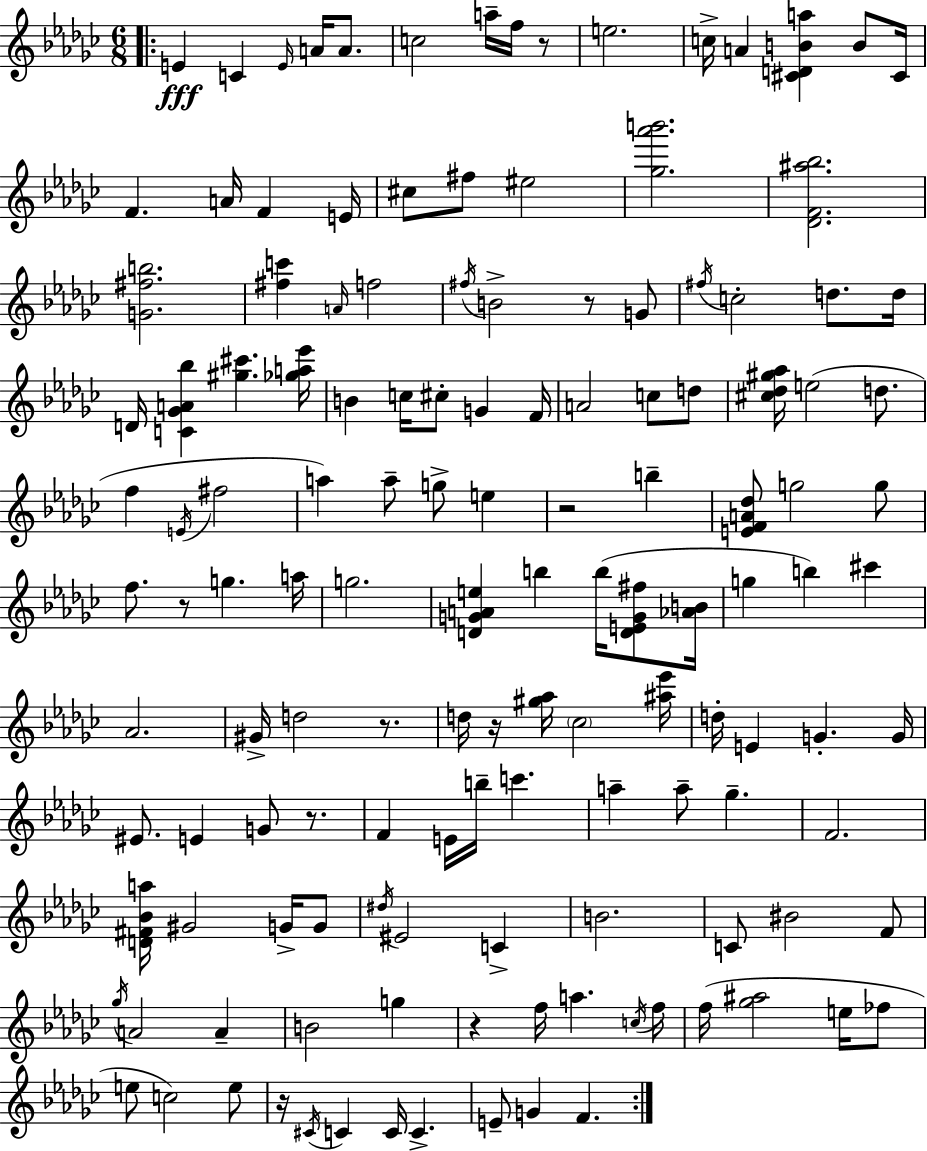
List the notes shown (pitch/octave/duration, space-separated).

E4/q C4/q {E4/s} A4/s A4/e. C5/h A5/s F5/s R/e E5/h. C5/s A4/q [C#4,D4,B4,A5]/q B4/e C#4/s F4/q. A4/s F4/q E4/s C#5/e F#5/e E#5/h [Gb5,Ab6,B6]/h. [Db4,F4,A#5,Bb5]/h. [G4,F#5,B5]/h. [F#5,C6]/q {A4/s} F5/h {F#5/s} B4/h R/e G4/e {F#5/s} C5/h D5/e. D5/s D4/s [C4,Gb4,A4,Bb5]/q [G#5,C#6]/q. [Gb5,A5,Eb6]/s B4/q C5/s C#5/e G4/q F4/s A4/h C5/e D5/e [C#5,Db5,G#5,Ab5]/s E5/h D5/e. F5/q {E4/s} F#5/h A5/q A5/e G5/e E5/q R/h B5/q [E4,F4,A4,Db5]/e G5/h G5/e F5/e. R/e G5/q. A5/s G5/h. [D4,G4,A4,E5]/q B5/q B5/s [D4,E4,G4,F#5]/e [Ab4,B4]/s G5/q B5/q C#6/q Ab4/h. G#4/s D5/h R/e. D5/s R/s [G#5,Ab5]/s Cb5/h [A#5,Eb6]/s D5/s E4/q G4/q. G4/s E#4/e. E4/q G4/e R/e. F4/q E4/s B5/s C6/q. A5/q A5/e Gb5/q. F4/h. [D4,F#4,Bb4,A5]/s G#4/h G4/s G4/e {D#5/s} E#4/h C4/q B4/h. C4/e B#4/h F4/e {Gb5/s} A4/h A4/q B4/h G5/q R/q F5/s A5/q. {C5/s} F5/s F5/s [Gb5,A#5]/h E5/s Fb5/e E5/e C5/h E5/e R/s {C#4/s} C4/q C4/s C4/q. E4/e G4/q F4/q.